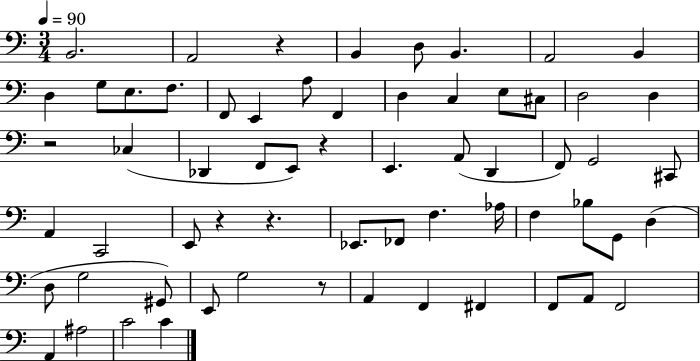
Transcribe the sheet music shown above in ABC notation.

X:1
T:
M:3/4
L:1/8
Q:1/4=90
K:C clef=bass
B,,6 | A,,4 z2 | B,,2 D, B,,3 | A,,4 B,,2 |
D,2 G, E,3/2 F,3/2 | F,, E,,2 A, F,,2 | D,2 C,2 E, ^C, | D,4 D,2 |
z4 (_C,2 | _D,,2 F,, E,,) z2 | E,,3 (A,, D,,2 | F,,) G,,4 ^C,, |
A,,2 C,,4 | E,, z2 z3 | _E,,3/2 _F,, =F,3 _A,/2 | F,2 _B, G,, (D,2 |
D, G,4 ^G,,) | E,, G,4 z | A,,2 F,,2 ^F,,2 | F,, A,, F,,4 |
A,,2 ^A,4 | C4 C2 |]